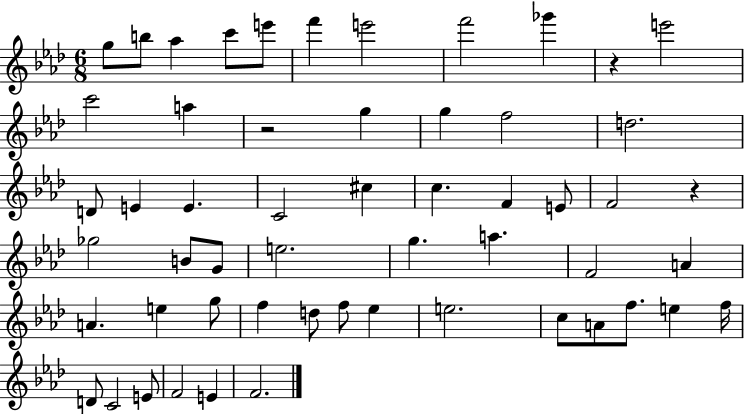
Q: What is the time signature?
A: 6/8